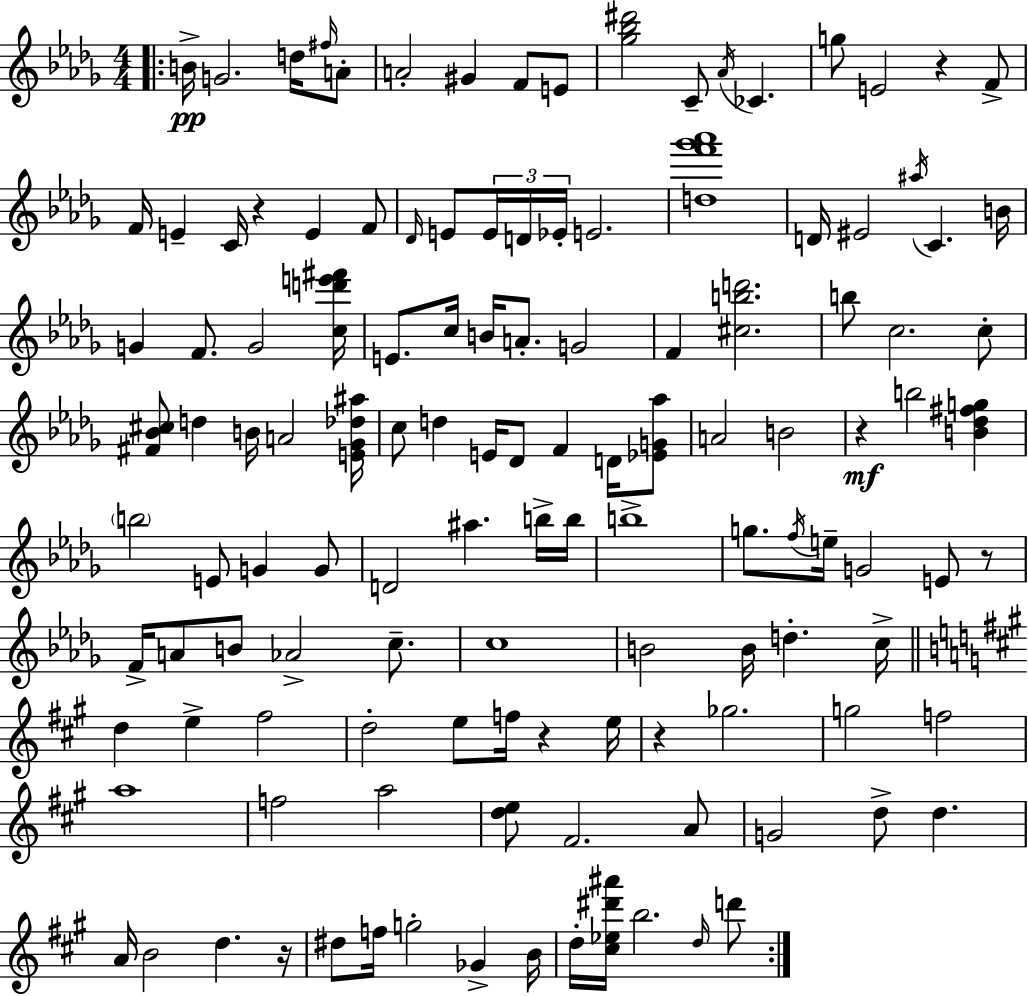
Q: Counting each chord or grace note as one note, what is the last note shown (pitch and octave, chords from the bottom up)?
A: D6